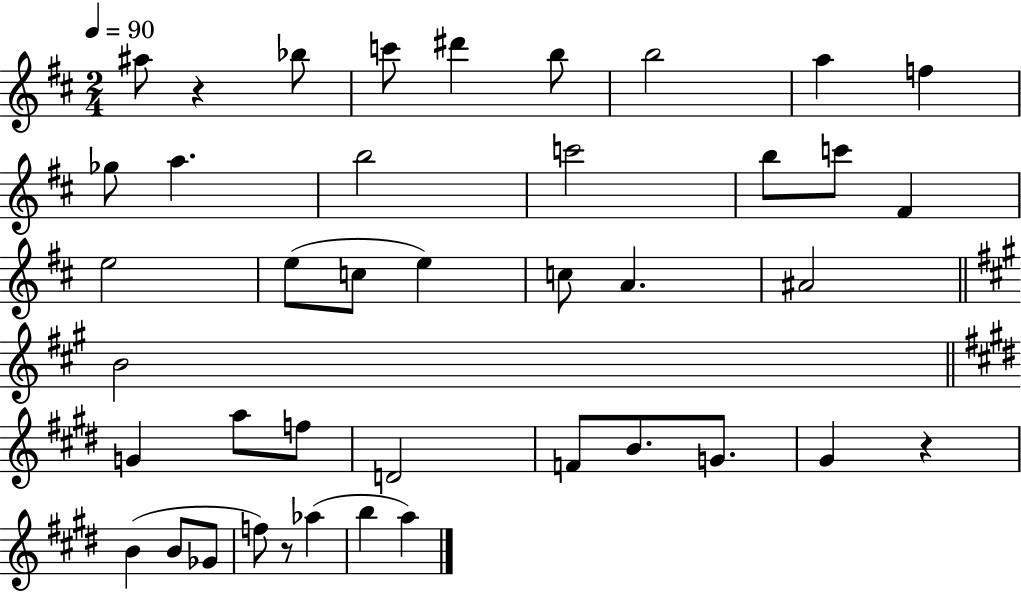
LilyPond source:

{
  \clef treble
  \numericTimeSignature
  \time 2/4
  \key d \major
  \tempo 4 = 90
  ais''8 r4 bes''8 | c'''8 dis'''4 b''8 | b''2 | a''4 f''4 | \break ges''8 a''4. | b''2 | c'''2 | b''8 c'''8 fis'4 | \break e''2 | e''8( c''8 e''4) | c''8 a'4. | ais'2 | \break \bar "||" \break \key a \major b'2 | \bar "||" \break \key e \major g'4 a''8 f''8 | d'2 | f'8 b'8. g'8. | gis'4 r4 | \break b'4( b'8 ges'8 | f''8) r8 aes''4( | b''4 a''4) | \bar "|."
}